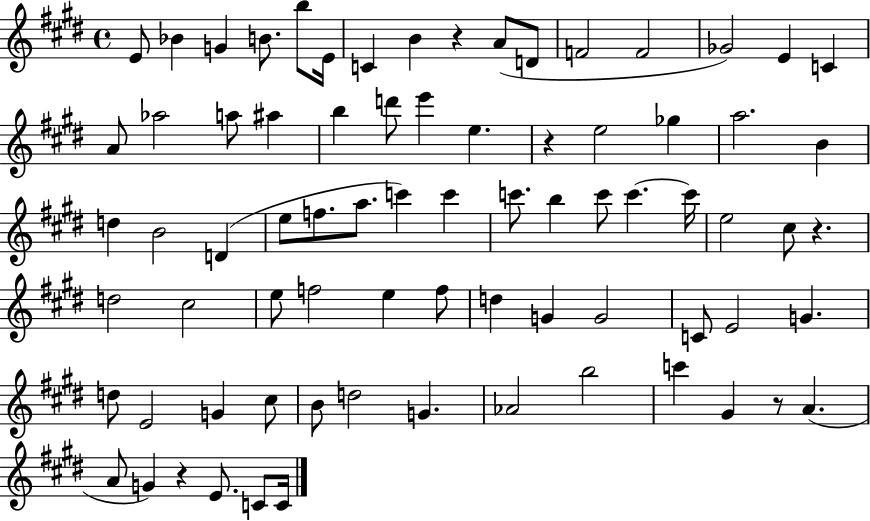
X:1
T:
M:C
L:1/8
K:E
E _B2 =G2 =B3/2 =b E/2 | =C2 B2 z2 (A =D | =F4 =F4 | _G4) E2 =C2 |
A _a4 =a ^a2 | b2 =d' e'2 e3 | z2 e4 _g2 | a6 B2 |
=d2 B4 (=D2 | e =f3/2 a3/2 =c'2) =c'2 | =c'3/2 b2 =c' =c'3- =c'/2 | e4 c z3 |
=d4 c4 | e =f4 e2 =f | =d2 =G2 =G4 | =C E4 =G3 |
=d E4 =G2 c | B =d4 =G3 | _A4 b4 | =c'2 G2 z (A3 |
A =G2) z2 E3/2 =C =C/2 |]